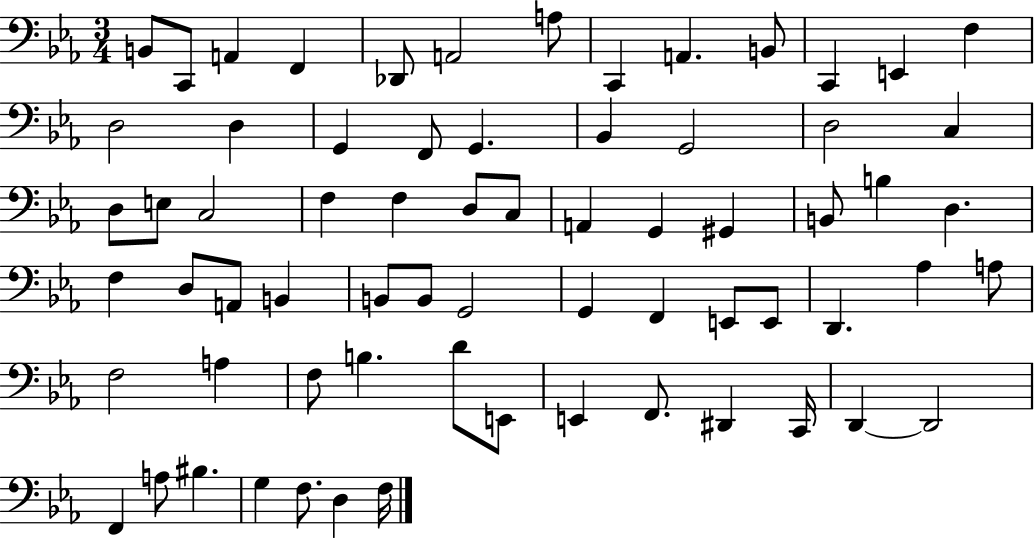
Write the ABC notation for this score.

X:1
T:
M:3/4
L:1/8
K:Eb clef=bass
=B,, C,, =A,,2 F,,2 | _D,, =A,,4 =A, | C,,2 =A,,3 =B,, | C,,2 =E,,2 F,2 |
D,4 D,2 | G,,2 F,, G,,3 | B,,2 G,,4 | D,4 C,2 |
D, =E, C,4 | F,2 F,2 D, C, | =A,,2 G,,2 ^G,,2 | =B,, =B,2 D,3 |
F,2 D, =A,, =B,,2 | =B,, =B,, G,,4 | G,,2 F,,2 =E,, =E,, | D,,3 A,2 =A, |
F,4 =A,2 | F, =B,3 D =E,, | =E,,2 F,,3/2 ^D,,2 C,,/2 | D,,2- D,,4 |
F,,2 =A, ^B,3 | G,2 F,3/2 D,2 F,/2 |]